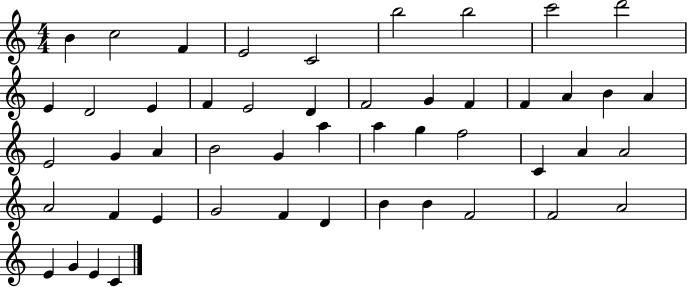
B4/q C5/h F4/q E4/h C4/h B5/h B5/h C6/h D6/h E4/q D4/h E4/q F4/q E4/h D4/q F4/h G4/q F4/q F4/q A4/q B4/q A4/q E4/h G4/q A4/q B4/h G4/q A5/q A5/q G5/q F5/h C4/q A4/q A4/h A4/h F4/q E4/q G4/h F4/q D4/q B4/q B4/q F4/h F4/h A4/h E4/q G4/q E4/q C4/q